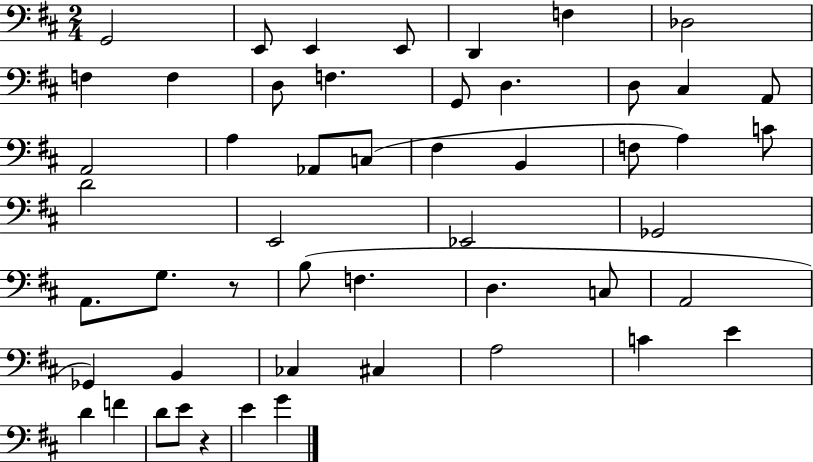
G2/h E2/e E2/q E2/e D2/q F3/q Db3/h F3/q F3/q D3/e F3/q. G2/e D3/q. D3/e C#3/q A2/e A2/h A3/q Ab2/e C3/e F#3/q B2/q F3/e A3/q C4/e D4/h E2/h Eb2/h Gb2/h A2/e. G3/e. R/e B3/e F3/q. D3/q. C3/e A2/h Gb2/q B2/q Cb3/q C#3/q A3/h C4/q E4/q D4/q F4/q D4/e E4/e R/q E4/q G4/q